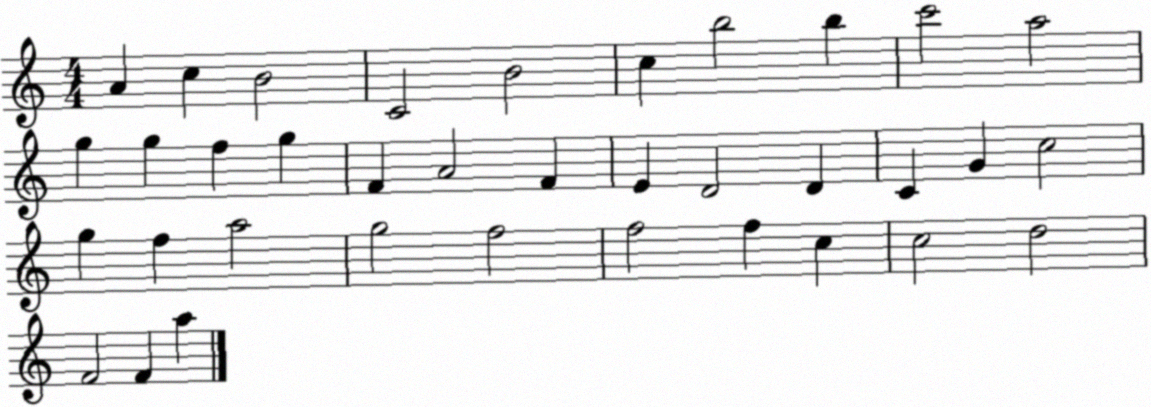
X:1
T:
M:4/4
L:1/8
K:C
A2 c2 B4 | C4 B4 | c2 b4 b2 | c'4 a4 |
g2 g2 f2 g2 | F2 A4 F2 | E2 D4 D2 | C2 G2 c4 |
g2 f2 a4 | g4 f4 | f4 f2 c2 | c4 d4 |
F4 F2 a2 |]